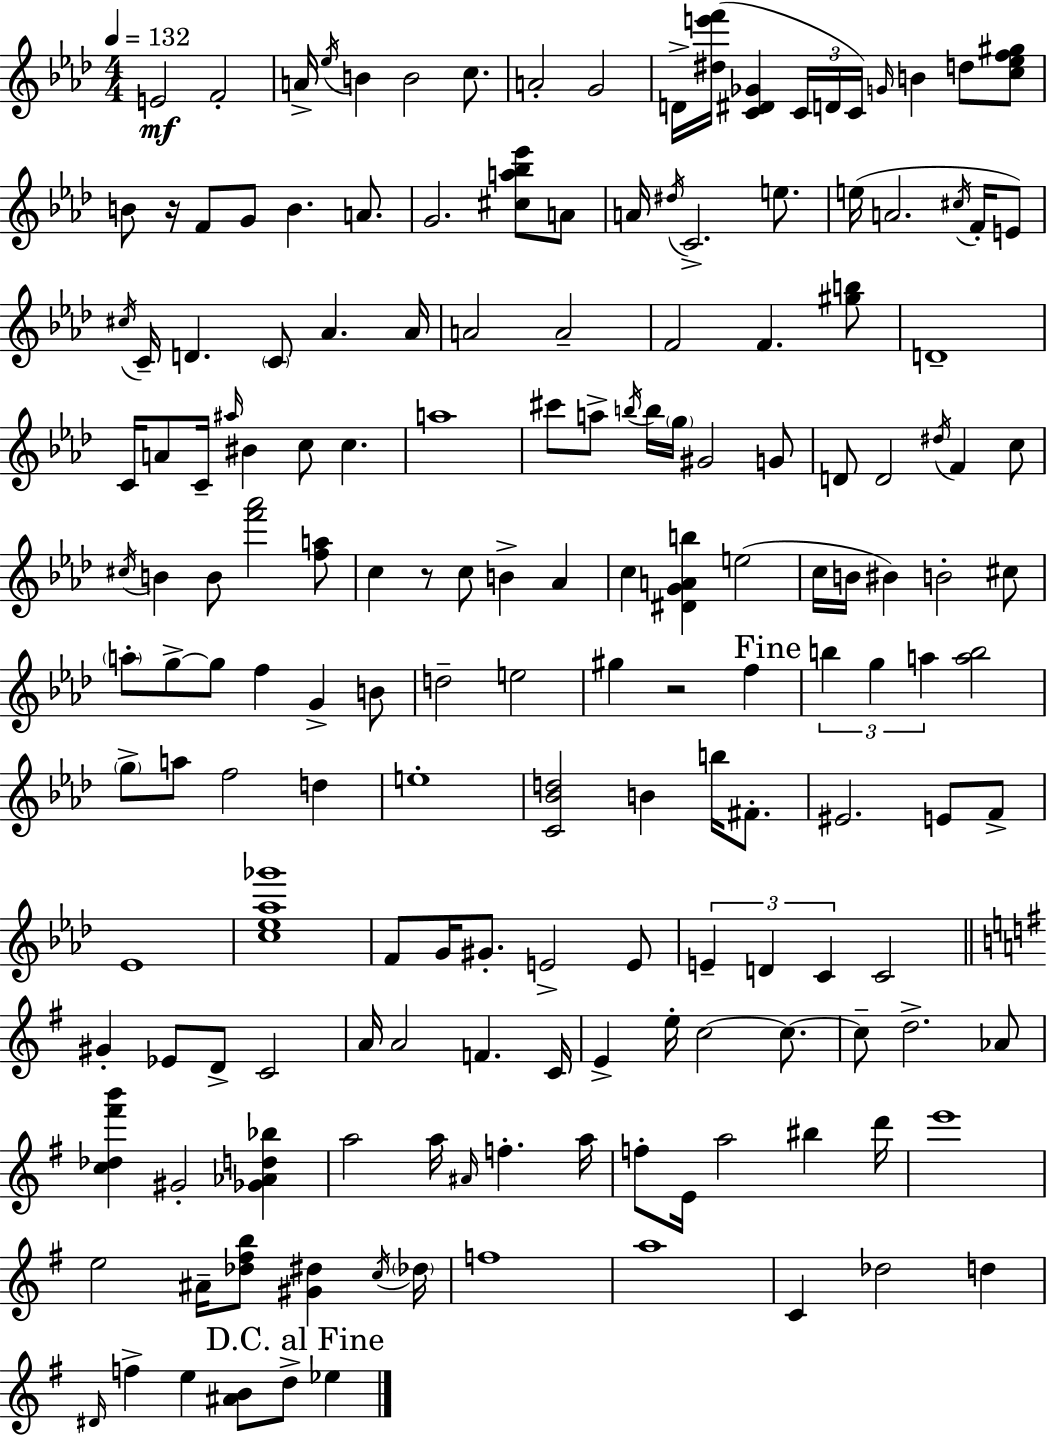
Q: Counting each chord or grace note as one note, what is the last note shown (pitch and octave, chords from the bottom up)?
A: Eb5